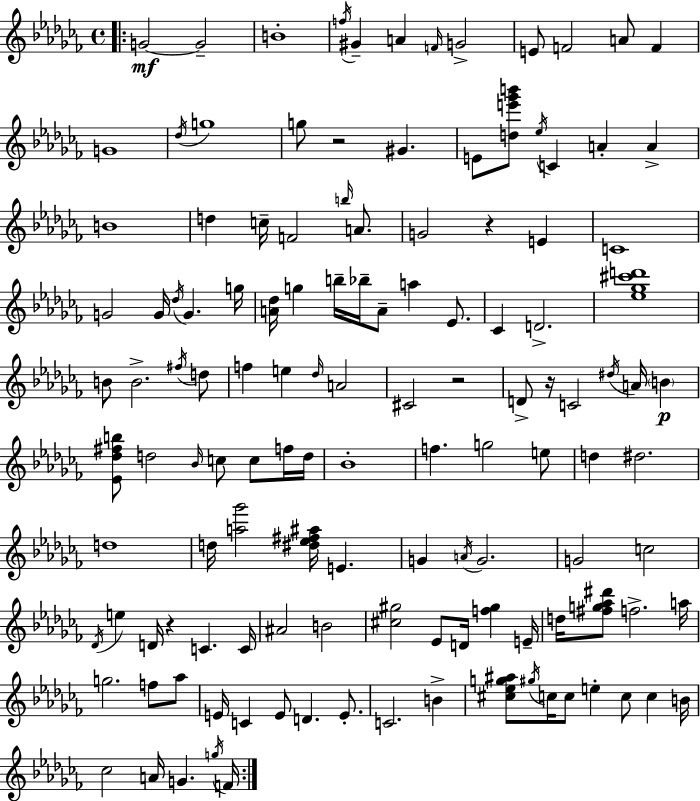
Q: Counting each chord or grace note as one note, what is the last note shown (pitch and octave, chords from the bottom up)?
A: F4